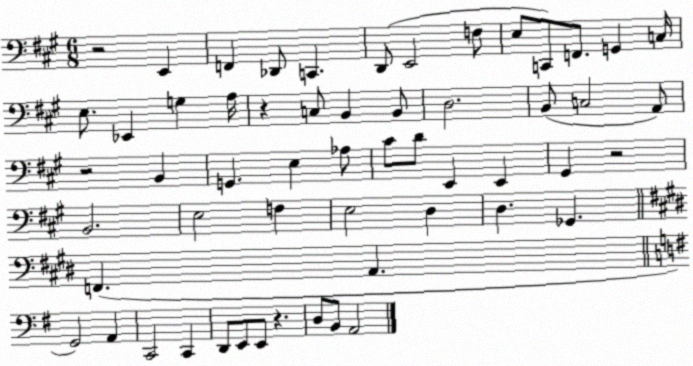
X:1
T:
M:6/8
L:1/8
K:A clef=bass
z4 E,,2 | =F,,2 _D,, =C,,3 | (D,, E,,4 =F, | E, =C,,) =F,,3/2 =G,,2 =C,/2 |
E,3/2 _E,,2 =G,2 A,/2 | z2 =C, B,,2 B,, | D,6 | (B,, =C,4 A,,) |
z4 B,,2 | =G,,3 E,2 _A, | C D E,,2 E,,2 | G,,2 z4 |
B,,6 | E,4 =F,2 | E,4 D,2 | D,3 _G,,3 ||
K:E clef=bass
(=F,,3 A,,3 ||
K:G clef=bass
G,,4) A,,2 | C,,4 C,,2 | D,, E,, E,, z3 | D, B,, A,,4 |]